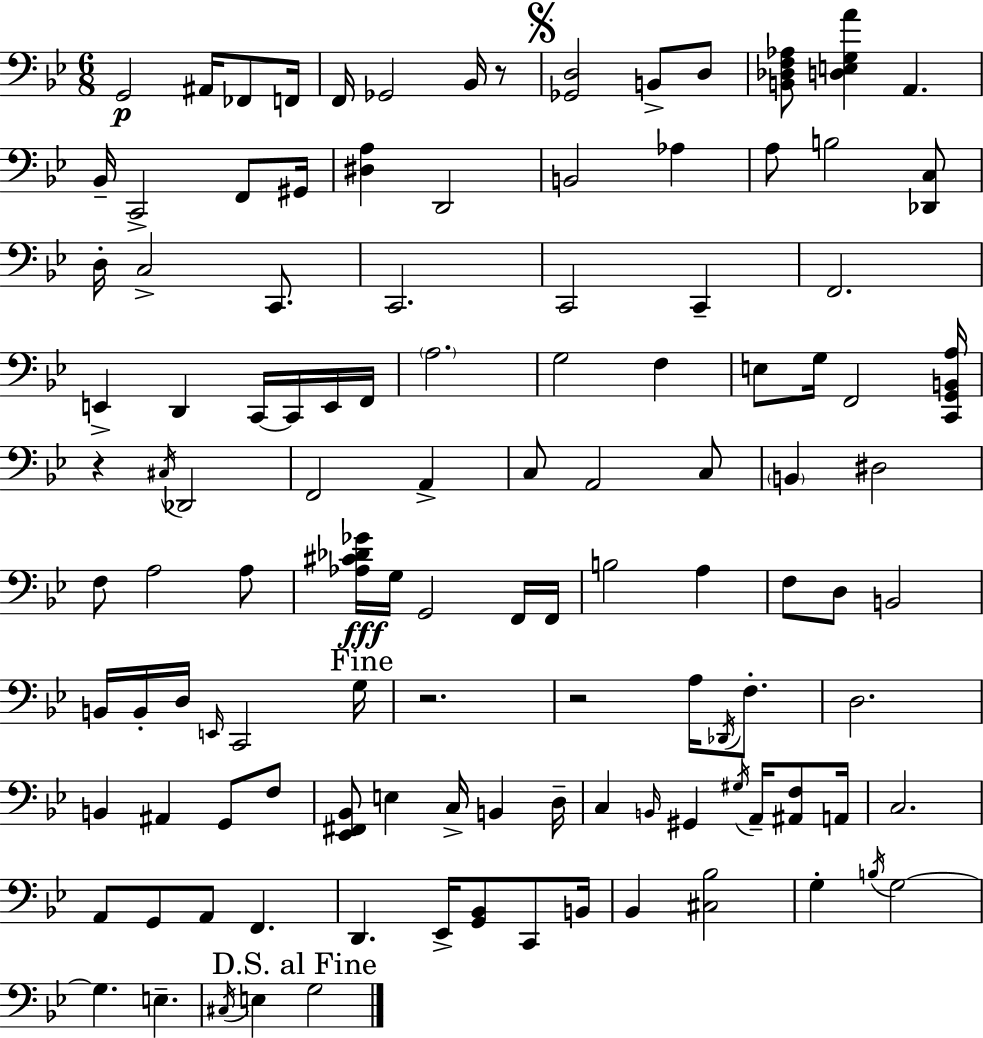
{
  \clef bass
  \numericTimeSignature
  \time 6/8
  \key g \minor
  g,2\p ais,16 fes,8 f,16 | f,16 ges,2 bes,16 r8 | \mark \markup { \musicglyph "scripts.segno" } <ges, d>2 b,8-> d8 | <b, des f aes>8 <d e g a'>4 a,4. | \break bes,16-- c,2-> f,8 gis,16 | <dis a>4 d,2 | b,2 aes4 | a8 b2 <des, c>8 | \break d16-. c2-> c,8. | c,2. | c,2 c,4-- | f,2. | \break e,4-> d,4 c,16~ c,16 e,16 f,16 | \parenthesize a2. | g2 f4 | e8 g16 f,2 <c, g, b, a>16 | \break r4 \acciaccatura { cis16 } des,2 | f,2 a,4-> | c8 a,2 c8 | \parenthesize b,4 dis2 | \break f8 a2 a8 | <aes cis' des' ges'>16\fff g16 g,2 f,16 f,16 | b2 a4 | f8 d8 b,2 | \break b,16 b,16-. d16 \grace { e,16 } c,2 g16 | \once \override Score.RehearsalMark.break-visibility = #begin-of-line-invisible \once \override Score.RehearsalMark.self-alignment-X = #RIGHT \mark "Fine" r2. | r2 a16 \acciaccatura { des,16 } f8.-. | d2. | \break b,4 ais,4 g,8 f8 | <ees, fis, bes,>8 e4 c16-> b,4 d16-- | c4 \grace { b,16 } gis,4 \acciaccatura { gis16 } a,16-- <ais, f>8 a,16 | c2. | \break a,8 g,8 a,8 f,4. | d,4. ees,16-> <g, bes,>8 c,8 b,16 | bes,4 <cis bes>2 | g4-. \acciaccatura { b16 } g2~ | \break g4. e4.-- | \acciaccatura { cis16 } e4 g2 | \once \override Score.RehearsalMark.break-visibility = #begin-of-line-invisible \once \override Score.RehearsalMark.self-alignment-X = #RIGHT \mark "D.S. al Fine" \bar "|."
}